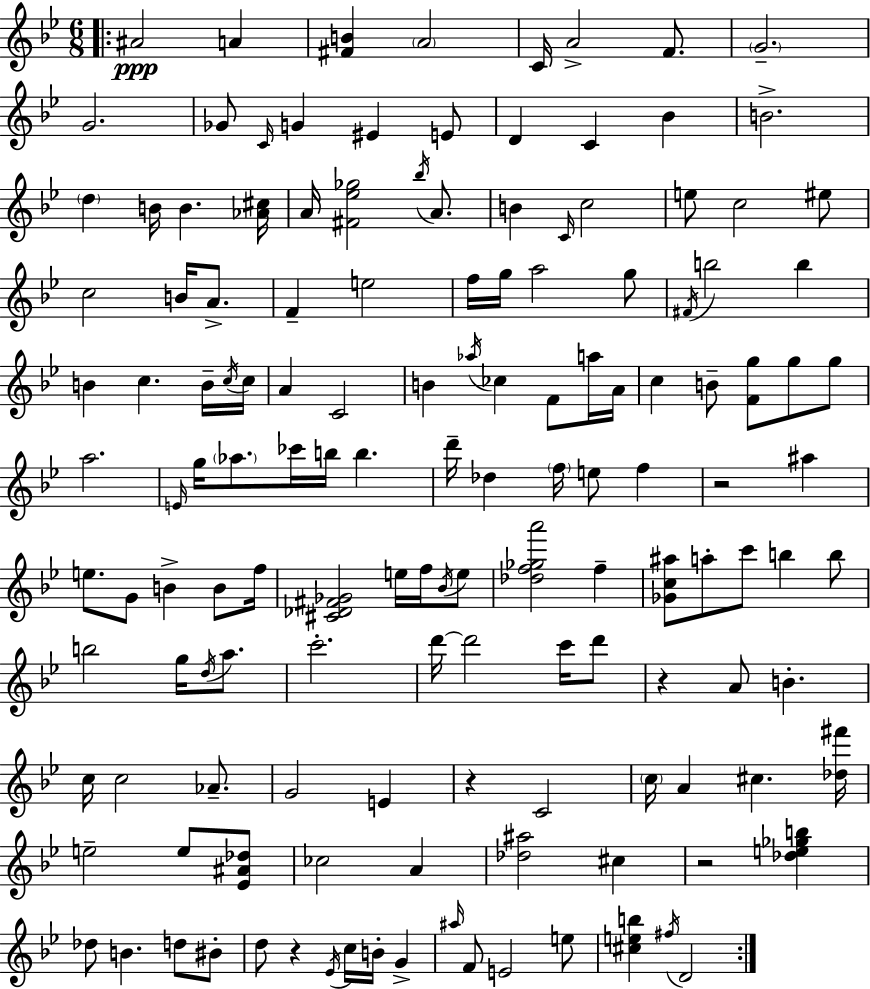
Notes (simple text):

A#4/h A4/q [F#4,B4]/q A4/h C4/s A4/h F4/e. G4/h. G4/h. Gb4/e {C4/s} G4/q E#4/q E4/e D4/q C4/q Bb4/q B4/h. D5/q B4/s B4/q. [Ab4,C#5]/s A4/s [F#4,Eb5,Gb5]/h {Bb5/s} A4/e. B4/q {C4/s} C5/h E5/e C5/h E#5/e C5/h B4/s A4/e. F4/q E5/h F5/s G5/s A5/h G5/e {F#4/s} B5/h B5/q B4/q C5/q. B4/s {C5/s} C5/s A4/q C4/h B4/q {Ab5/s} Cb5/q F4/e A5/s A4/s C5/q B4/e [F4,G5]/e G5/e G5/e A5/h. {E4/s} G5/s Ab5/e. Cb6/s B5/s B5/q. D6/s Db5/q F5/s E5/e F5/q R/h A#5/q E5/e. G4/e B4/q B4/e F5/s [C#4,Db4,F#4,Gb4]/h E5/s F5/s {Bb4/s} E5/e [Db5,F5,Gb5,A6]/h F5/q [Gb4,C5,A#5]/e A5/e C6/e B5/q B5/e B5/h G5/s {D5/s} A5/e. C6/h. D6/s D6/h C6/s D6/e R/q A4/e B4/q. C5/s C5/h Ab4/e. G4/h E4/q R/q C4/h C5/s A4/q C#5/q. [Db5,F#6]/s E5/h E5/e [Eb4,A#4,Db5]/e Cb5/h A4/q [Db5,A#5]/h C#5/q R/h [Db5,E5,Gb5,B5]/q Db5/e B4/q. D5/e B#4/e D5/e R/q {Eb4/s} C5/s B4/s G4/q {A#5/s} F4/e E4/h E5/e [C#5,E5,B5]/q {F#5/s} D4/h